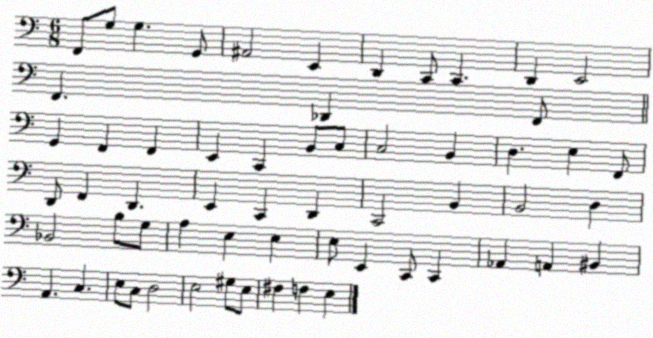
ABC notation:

X:1
T:
M:6/8
L:1/8
K:C clef=bass
F,, G, G,3 G,, | ^A,,4 E,,2 | D,,2 C,, C,,3 | D,,2 E,,4 |
F,,3 _D,,2 F,, ||
K:Am clef=bass
G,,2 F,,2 F,,2 | E,,2 C,,2 B,, C, | C,4 B,,2 | D,3 E,2 F,, |
D,, F,,2 D,,3 | E,,2 C,,2 D,,2 | C,,4 B,,2 | B,,4 D,2 |
_B,,4 =B, G, | A,2 E,2 E,2 | E, E,,2 C,, C,,2 | _A,,2 =A,,2 ^B,,2 |
A,,3 C,3 | E, C, D,4 | E,4 ^G, E, | ^F,2 =F,2 E,2 |]